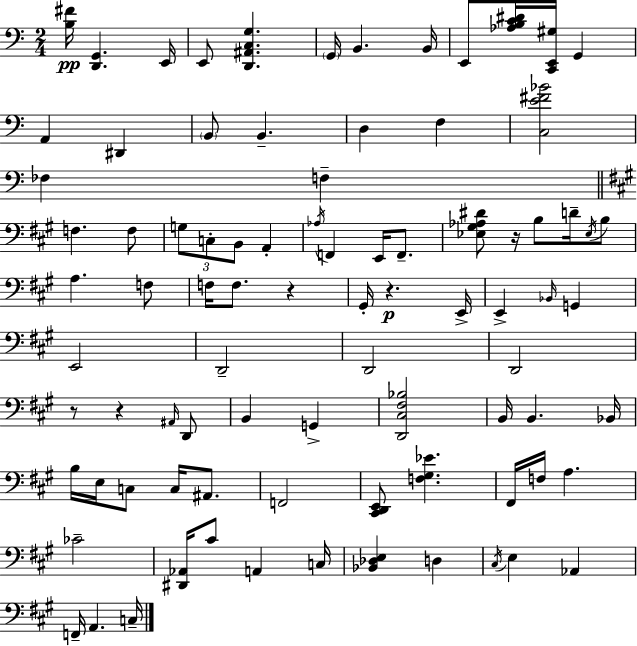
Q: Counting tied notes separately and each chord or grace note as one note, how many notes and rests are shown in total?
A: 86